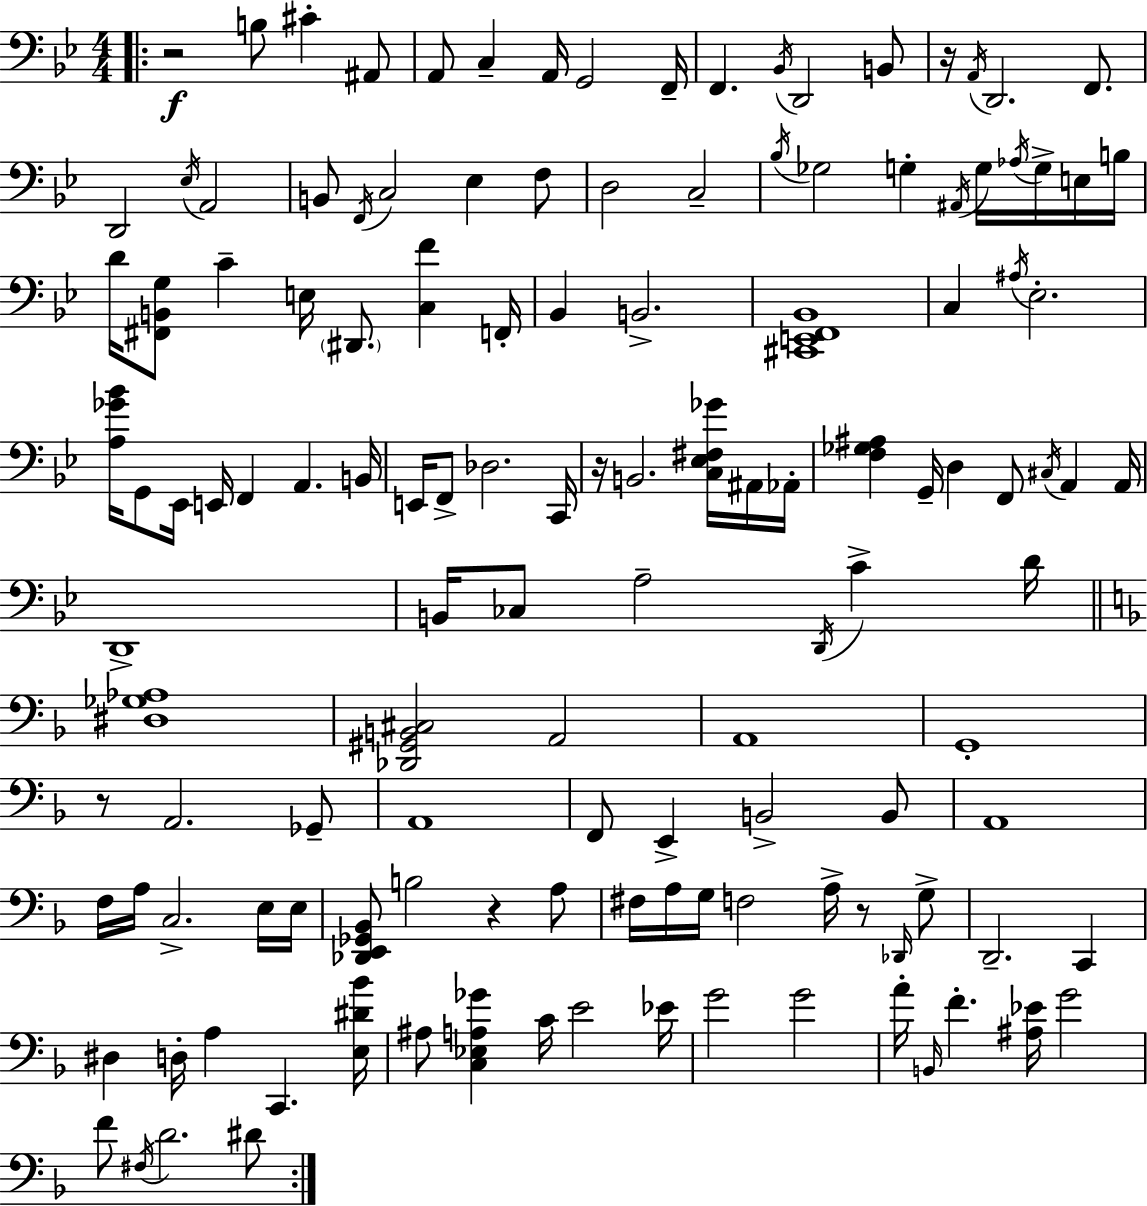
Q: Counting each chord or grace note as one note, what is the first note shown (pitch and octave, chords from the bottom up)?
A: B3